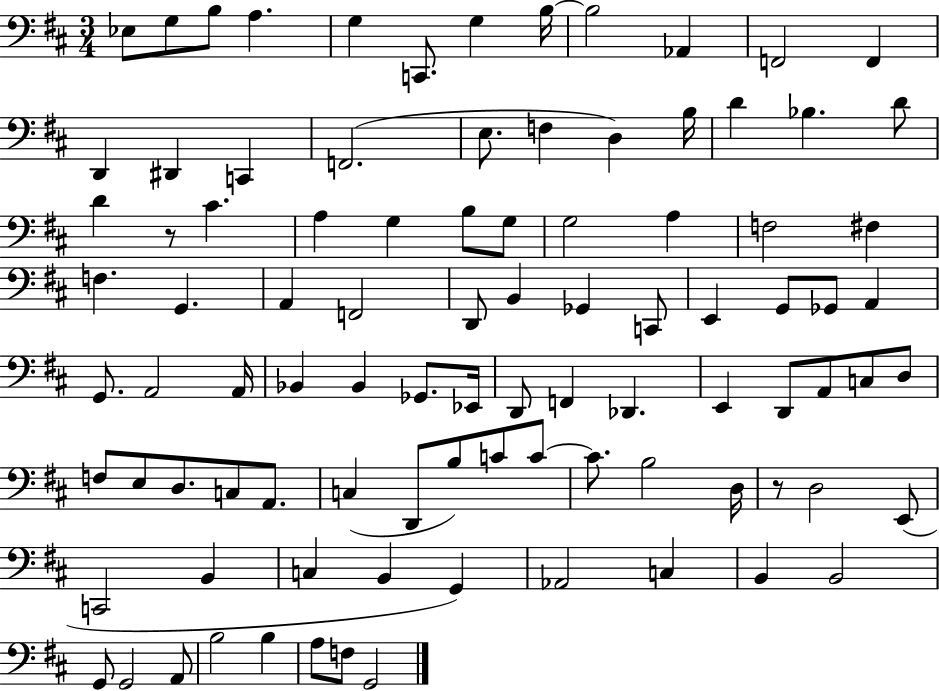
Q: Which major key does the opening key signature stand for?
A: D major